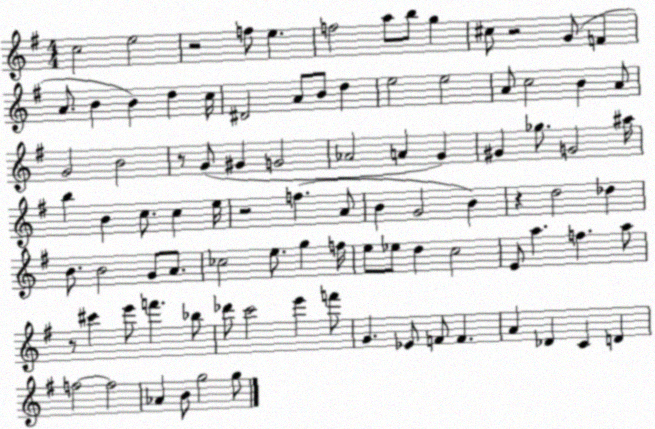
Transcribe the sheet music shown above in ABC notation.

X:1
T:
M:4/4
L:1/8
K:G
c4 e4 | z4 =f e3 | =f4 a b g2 | ^c z4 (G =F2 |
A3/2 B2 B2) d2 c/2 | ^D4 A B =d2 | e4 e4 | A c4 B2 A |
G4 B4 | z (G ^G2 =G4 | _A4 =A2 G2) | ^G2 _g3/2 =G4 ^a/2 |
b2 B2 c3/2 c2 e/2 | z4 (=f3 A | B2 G4 B2) | z2 d4 _d2 |
B3/2 B4 G A3/2 | _c4 e3/2 g2 =f/2 | e _e d2 c4 | E a3 =f3 a |
z ^c'2 e' =f'3 _b | _d' c'4 e'2 =f' | G3 _E =F =F3 | A2 _D2 C2 =D2 |
=f4- =f4 | _A2 B g4 g |]